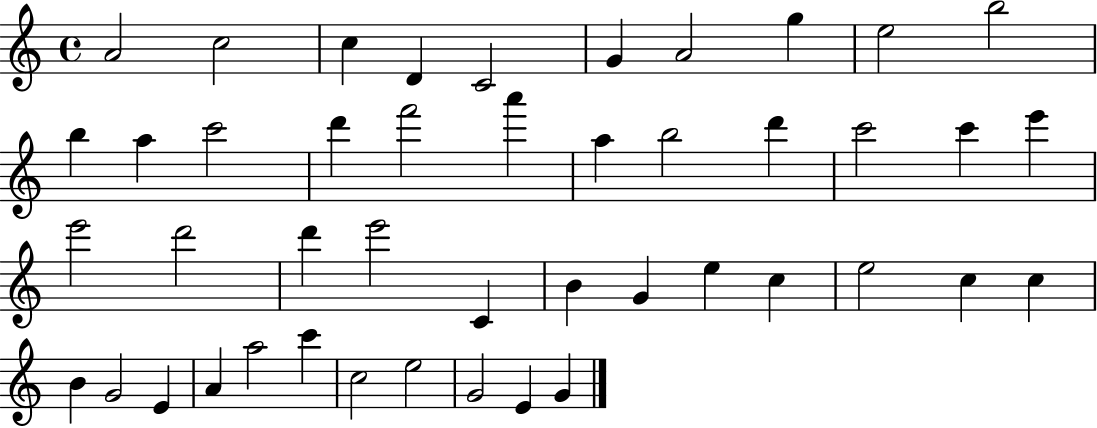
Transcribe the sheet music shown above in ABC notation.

X:1
T:
M:C
L:1/8
K:C
A4 c4 | c2 D2 C4 | G2 A4 g2 | e4 b4 |
b2 a2 c'4 | d'2 f'4 a'2 | a2 b4 d'2 | c'4 c'2 e'2 |
e'4 d'4 | d'2 e'4 C2 | B2 G2 e2 c2 | e4 c2 c2 |
B2 G4 E2 | A2 a4 c'2 | c4 e4 | G4 E2 G2 |]